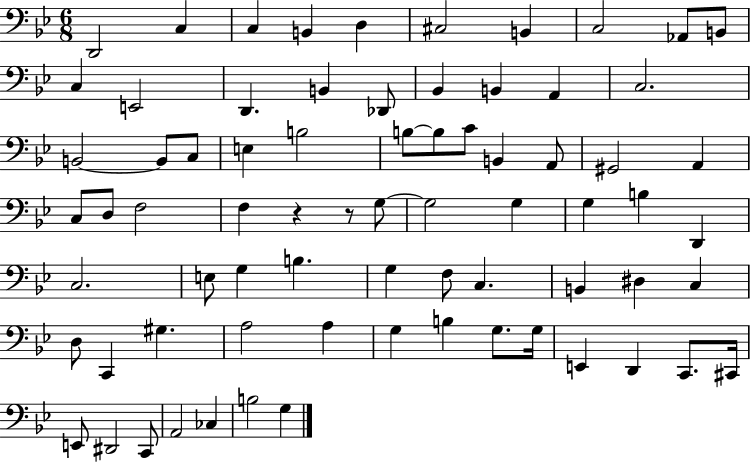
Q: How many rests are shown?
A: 2